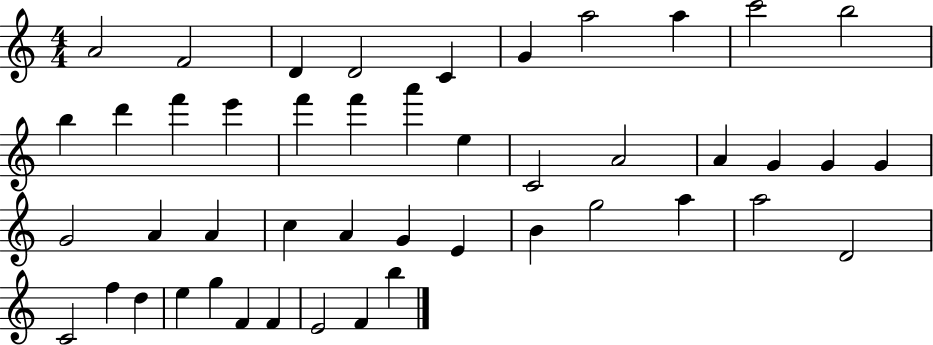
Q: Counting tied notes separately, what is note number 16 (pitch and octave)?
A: F6